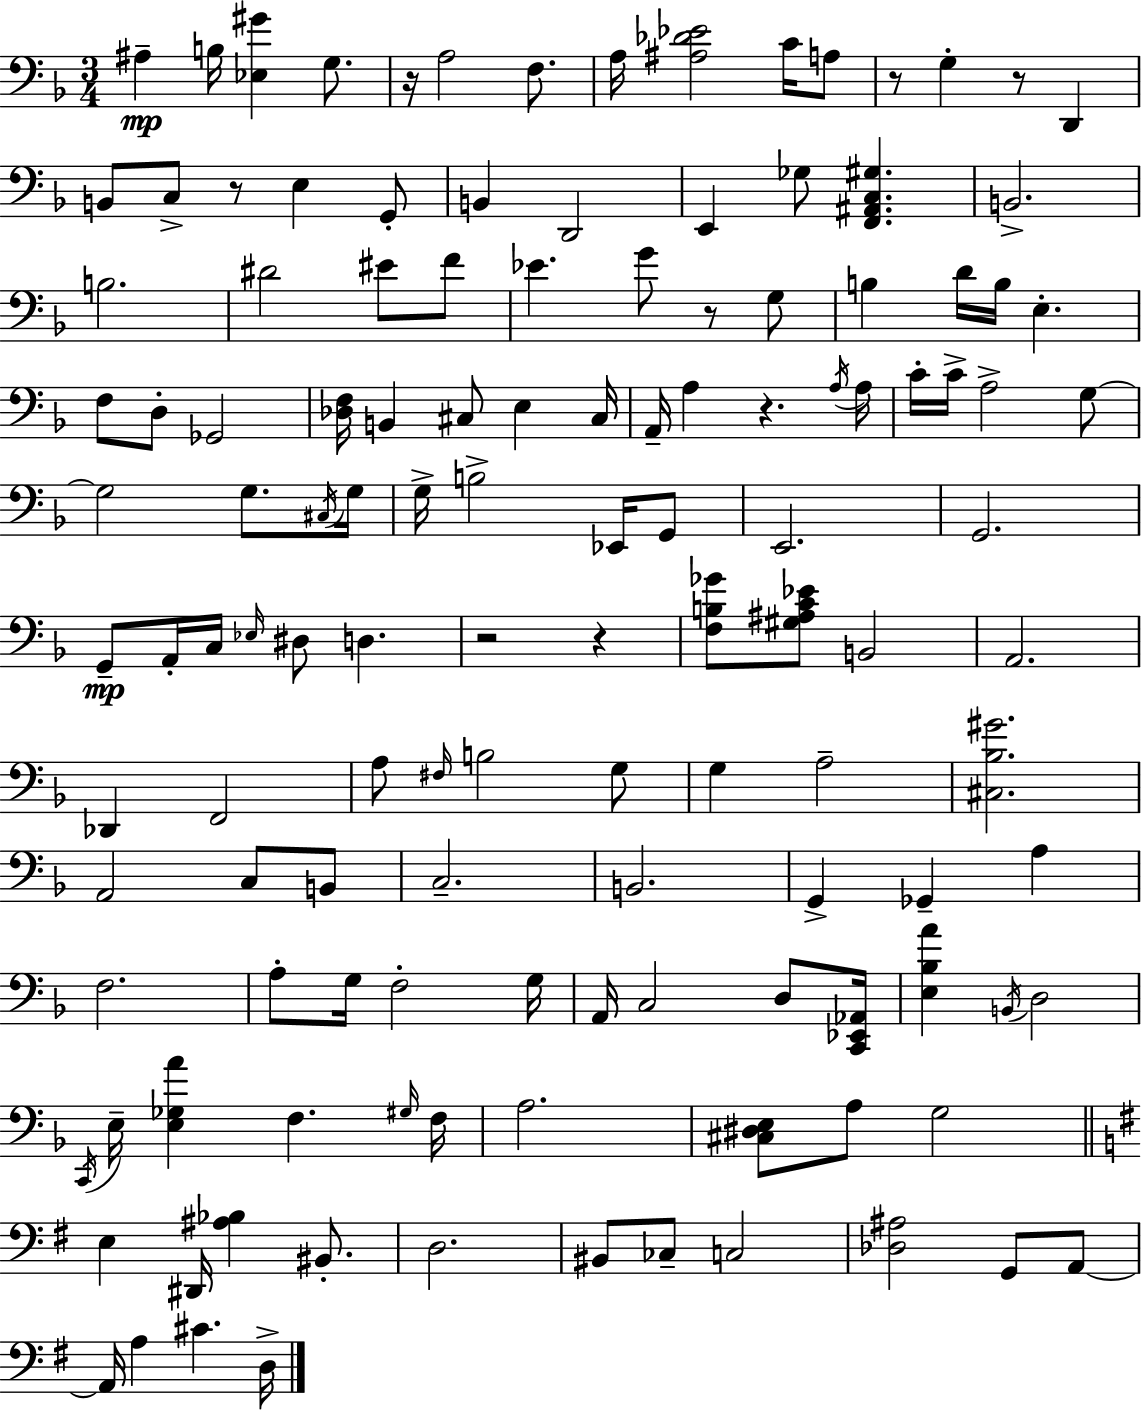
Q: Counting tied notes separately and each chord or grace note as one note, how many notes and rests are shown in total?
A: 131